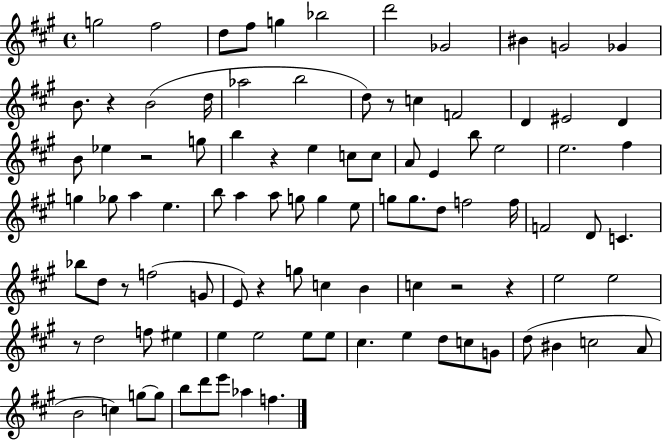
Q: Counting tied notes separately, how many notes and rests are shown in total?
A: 98